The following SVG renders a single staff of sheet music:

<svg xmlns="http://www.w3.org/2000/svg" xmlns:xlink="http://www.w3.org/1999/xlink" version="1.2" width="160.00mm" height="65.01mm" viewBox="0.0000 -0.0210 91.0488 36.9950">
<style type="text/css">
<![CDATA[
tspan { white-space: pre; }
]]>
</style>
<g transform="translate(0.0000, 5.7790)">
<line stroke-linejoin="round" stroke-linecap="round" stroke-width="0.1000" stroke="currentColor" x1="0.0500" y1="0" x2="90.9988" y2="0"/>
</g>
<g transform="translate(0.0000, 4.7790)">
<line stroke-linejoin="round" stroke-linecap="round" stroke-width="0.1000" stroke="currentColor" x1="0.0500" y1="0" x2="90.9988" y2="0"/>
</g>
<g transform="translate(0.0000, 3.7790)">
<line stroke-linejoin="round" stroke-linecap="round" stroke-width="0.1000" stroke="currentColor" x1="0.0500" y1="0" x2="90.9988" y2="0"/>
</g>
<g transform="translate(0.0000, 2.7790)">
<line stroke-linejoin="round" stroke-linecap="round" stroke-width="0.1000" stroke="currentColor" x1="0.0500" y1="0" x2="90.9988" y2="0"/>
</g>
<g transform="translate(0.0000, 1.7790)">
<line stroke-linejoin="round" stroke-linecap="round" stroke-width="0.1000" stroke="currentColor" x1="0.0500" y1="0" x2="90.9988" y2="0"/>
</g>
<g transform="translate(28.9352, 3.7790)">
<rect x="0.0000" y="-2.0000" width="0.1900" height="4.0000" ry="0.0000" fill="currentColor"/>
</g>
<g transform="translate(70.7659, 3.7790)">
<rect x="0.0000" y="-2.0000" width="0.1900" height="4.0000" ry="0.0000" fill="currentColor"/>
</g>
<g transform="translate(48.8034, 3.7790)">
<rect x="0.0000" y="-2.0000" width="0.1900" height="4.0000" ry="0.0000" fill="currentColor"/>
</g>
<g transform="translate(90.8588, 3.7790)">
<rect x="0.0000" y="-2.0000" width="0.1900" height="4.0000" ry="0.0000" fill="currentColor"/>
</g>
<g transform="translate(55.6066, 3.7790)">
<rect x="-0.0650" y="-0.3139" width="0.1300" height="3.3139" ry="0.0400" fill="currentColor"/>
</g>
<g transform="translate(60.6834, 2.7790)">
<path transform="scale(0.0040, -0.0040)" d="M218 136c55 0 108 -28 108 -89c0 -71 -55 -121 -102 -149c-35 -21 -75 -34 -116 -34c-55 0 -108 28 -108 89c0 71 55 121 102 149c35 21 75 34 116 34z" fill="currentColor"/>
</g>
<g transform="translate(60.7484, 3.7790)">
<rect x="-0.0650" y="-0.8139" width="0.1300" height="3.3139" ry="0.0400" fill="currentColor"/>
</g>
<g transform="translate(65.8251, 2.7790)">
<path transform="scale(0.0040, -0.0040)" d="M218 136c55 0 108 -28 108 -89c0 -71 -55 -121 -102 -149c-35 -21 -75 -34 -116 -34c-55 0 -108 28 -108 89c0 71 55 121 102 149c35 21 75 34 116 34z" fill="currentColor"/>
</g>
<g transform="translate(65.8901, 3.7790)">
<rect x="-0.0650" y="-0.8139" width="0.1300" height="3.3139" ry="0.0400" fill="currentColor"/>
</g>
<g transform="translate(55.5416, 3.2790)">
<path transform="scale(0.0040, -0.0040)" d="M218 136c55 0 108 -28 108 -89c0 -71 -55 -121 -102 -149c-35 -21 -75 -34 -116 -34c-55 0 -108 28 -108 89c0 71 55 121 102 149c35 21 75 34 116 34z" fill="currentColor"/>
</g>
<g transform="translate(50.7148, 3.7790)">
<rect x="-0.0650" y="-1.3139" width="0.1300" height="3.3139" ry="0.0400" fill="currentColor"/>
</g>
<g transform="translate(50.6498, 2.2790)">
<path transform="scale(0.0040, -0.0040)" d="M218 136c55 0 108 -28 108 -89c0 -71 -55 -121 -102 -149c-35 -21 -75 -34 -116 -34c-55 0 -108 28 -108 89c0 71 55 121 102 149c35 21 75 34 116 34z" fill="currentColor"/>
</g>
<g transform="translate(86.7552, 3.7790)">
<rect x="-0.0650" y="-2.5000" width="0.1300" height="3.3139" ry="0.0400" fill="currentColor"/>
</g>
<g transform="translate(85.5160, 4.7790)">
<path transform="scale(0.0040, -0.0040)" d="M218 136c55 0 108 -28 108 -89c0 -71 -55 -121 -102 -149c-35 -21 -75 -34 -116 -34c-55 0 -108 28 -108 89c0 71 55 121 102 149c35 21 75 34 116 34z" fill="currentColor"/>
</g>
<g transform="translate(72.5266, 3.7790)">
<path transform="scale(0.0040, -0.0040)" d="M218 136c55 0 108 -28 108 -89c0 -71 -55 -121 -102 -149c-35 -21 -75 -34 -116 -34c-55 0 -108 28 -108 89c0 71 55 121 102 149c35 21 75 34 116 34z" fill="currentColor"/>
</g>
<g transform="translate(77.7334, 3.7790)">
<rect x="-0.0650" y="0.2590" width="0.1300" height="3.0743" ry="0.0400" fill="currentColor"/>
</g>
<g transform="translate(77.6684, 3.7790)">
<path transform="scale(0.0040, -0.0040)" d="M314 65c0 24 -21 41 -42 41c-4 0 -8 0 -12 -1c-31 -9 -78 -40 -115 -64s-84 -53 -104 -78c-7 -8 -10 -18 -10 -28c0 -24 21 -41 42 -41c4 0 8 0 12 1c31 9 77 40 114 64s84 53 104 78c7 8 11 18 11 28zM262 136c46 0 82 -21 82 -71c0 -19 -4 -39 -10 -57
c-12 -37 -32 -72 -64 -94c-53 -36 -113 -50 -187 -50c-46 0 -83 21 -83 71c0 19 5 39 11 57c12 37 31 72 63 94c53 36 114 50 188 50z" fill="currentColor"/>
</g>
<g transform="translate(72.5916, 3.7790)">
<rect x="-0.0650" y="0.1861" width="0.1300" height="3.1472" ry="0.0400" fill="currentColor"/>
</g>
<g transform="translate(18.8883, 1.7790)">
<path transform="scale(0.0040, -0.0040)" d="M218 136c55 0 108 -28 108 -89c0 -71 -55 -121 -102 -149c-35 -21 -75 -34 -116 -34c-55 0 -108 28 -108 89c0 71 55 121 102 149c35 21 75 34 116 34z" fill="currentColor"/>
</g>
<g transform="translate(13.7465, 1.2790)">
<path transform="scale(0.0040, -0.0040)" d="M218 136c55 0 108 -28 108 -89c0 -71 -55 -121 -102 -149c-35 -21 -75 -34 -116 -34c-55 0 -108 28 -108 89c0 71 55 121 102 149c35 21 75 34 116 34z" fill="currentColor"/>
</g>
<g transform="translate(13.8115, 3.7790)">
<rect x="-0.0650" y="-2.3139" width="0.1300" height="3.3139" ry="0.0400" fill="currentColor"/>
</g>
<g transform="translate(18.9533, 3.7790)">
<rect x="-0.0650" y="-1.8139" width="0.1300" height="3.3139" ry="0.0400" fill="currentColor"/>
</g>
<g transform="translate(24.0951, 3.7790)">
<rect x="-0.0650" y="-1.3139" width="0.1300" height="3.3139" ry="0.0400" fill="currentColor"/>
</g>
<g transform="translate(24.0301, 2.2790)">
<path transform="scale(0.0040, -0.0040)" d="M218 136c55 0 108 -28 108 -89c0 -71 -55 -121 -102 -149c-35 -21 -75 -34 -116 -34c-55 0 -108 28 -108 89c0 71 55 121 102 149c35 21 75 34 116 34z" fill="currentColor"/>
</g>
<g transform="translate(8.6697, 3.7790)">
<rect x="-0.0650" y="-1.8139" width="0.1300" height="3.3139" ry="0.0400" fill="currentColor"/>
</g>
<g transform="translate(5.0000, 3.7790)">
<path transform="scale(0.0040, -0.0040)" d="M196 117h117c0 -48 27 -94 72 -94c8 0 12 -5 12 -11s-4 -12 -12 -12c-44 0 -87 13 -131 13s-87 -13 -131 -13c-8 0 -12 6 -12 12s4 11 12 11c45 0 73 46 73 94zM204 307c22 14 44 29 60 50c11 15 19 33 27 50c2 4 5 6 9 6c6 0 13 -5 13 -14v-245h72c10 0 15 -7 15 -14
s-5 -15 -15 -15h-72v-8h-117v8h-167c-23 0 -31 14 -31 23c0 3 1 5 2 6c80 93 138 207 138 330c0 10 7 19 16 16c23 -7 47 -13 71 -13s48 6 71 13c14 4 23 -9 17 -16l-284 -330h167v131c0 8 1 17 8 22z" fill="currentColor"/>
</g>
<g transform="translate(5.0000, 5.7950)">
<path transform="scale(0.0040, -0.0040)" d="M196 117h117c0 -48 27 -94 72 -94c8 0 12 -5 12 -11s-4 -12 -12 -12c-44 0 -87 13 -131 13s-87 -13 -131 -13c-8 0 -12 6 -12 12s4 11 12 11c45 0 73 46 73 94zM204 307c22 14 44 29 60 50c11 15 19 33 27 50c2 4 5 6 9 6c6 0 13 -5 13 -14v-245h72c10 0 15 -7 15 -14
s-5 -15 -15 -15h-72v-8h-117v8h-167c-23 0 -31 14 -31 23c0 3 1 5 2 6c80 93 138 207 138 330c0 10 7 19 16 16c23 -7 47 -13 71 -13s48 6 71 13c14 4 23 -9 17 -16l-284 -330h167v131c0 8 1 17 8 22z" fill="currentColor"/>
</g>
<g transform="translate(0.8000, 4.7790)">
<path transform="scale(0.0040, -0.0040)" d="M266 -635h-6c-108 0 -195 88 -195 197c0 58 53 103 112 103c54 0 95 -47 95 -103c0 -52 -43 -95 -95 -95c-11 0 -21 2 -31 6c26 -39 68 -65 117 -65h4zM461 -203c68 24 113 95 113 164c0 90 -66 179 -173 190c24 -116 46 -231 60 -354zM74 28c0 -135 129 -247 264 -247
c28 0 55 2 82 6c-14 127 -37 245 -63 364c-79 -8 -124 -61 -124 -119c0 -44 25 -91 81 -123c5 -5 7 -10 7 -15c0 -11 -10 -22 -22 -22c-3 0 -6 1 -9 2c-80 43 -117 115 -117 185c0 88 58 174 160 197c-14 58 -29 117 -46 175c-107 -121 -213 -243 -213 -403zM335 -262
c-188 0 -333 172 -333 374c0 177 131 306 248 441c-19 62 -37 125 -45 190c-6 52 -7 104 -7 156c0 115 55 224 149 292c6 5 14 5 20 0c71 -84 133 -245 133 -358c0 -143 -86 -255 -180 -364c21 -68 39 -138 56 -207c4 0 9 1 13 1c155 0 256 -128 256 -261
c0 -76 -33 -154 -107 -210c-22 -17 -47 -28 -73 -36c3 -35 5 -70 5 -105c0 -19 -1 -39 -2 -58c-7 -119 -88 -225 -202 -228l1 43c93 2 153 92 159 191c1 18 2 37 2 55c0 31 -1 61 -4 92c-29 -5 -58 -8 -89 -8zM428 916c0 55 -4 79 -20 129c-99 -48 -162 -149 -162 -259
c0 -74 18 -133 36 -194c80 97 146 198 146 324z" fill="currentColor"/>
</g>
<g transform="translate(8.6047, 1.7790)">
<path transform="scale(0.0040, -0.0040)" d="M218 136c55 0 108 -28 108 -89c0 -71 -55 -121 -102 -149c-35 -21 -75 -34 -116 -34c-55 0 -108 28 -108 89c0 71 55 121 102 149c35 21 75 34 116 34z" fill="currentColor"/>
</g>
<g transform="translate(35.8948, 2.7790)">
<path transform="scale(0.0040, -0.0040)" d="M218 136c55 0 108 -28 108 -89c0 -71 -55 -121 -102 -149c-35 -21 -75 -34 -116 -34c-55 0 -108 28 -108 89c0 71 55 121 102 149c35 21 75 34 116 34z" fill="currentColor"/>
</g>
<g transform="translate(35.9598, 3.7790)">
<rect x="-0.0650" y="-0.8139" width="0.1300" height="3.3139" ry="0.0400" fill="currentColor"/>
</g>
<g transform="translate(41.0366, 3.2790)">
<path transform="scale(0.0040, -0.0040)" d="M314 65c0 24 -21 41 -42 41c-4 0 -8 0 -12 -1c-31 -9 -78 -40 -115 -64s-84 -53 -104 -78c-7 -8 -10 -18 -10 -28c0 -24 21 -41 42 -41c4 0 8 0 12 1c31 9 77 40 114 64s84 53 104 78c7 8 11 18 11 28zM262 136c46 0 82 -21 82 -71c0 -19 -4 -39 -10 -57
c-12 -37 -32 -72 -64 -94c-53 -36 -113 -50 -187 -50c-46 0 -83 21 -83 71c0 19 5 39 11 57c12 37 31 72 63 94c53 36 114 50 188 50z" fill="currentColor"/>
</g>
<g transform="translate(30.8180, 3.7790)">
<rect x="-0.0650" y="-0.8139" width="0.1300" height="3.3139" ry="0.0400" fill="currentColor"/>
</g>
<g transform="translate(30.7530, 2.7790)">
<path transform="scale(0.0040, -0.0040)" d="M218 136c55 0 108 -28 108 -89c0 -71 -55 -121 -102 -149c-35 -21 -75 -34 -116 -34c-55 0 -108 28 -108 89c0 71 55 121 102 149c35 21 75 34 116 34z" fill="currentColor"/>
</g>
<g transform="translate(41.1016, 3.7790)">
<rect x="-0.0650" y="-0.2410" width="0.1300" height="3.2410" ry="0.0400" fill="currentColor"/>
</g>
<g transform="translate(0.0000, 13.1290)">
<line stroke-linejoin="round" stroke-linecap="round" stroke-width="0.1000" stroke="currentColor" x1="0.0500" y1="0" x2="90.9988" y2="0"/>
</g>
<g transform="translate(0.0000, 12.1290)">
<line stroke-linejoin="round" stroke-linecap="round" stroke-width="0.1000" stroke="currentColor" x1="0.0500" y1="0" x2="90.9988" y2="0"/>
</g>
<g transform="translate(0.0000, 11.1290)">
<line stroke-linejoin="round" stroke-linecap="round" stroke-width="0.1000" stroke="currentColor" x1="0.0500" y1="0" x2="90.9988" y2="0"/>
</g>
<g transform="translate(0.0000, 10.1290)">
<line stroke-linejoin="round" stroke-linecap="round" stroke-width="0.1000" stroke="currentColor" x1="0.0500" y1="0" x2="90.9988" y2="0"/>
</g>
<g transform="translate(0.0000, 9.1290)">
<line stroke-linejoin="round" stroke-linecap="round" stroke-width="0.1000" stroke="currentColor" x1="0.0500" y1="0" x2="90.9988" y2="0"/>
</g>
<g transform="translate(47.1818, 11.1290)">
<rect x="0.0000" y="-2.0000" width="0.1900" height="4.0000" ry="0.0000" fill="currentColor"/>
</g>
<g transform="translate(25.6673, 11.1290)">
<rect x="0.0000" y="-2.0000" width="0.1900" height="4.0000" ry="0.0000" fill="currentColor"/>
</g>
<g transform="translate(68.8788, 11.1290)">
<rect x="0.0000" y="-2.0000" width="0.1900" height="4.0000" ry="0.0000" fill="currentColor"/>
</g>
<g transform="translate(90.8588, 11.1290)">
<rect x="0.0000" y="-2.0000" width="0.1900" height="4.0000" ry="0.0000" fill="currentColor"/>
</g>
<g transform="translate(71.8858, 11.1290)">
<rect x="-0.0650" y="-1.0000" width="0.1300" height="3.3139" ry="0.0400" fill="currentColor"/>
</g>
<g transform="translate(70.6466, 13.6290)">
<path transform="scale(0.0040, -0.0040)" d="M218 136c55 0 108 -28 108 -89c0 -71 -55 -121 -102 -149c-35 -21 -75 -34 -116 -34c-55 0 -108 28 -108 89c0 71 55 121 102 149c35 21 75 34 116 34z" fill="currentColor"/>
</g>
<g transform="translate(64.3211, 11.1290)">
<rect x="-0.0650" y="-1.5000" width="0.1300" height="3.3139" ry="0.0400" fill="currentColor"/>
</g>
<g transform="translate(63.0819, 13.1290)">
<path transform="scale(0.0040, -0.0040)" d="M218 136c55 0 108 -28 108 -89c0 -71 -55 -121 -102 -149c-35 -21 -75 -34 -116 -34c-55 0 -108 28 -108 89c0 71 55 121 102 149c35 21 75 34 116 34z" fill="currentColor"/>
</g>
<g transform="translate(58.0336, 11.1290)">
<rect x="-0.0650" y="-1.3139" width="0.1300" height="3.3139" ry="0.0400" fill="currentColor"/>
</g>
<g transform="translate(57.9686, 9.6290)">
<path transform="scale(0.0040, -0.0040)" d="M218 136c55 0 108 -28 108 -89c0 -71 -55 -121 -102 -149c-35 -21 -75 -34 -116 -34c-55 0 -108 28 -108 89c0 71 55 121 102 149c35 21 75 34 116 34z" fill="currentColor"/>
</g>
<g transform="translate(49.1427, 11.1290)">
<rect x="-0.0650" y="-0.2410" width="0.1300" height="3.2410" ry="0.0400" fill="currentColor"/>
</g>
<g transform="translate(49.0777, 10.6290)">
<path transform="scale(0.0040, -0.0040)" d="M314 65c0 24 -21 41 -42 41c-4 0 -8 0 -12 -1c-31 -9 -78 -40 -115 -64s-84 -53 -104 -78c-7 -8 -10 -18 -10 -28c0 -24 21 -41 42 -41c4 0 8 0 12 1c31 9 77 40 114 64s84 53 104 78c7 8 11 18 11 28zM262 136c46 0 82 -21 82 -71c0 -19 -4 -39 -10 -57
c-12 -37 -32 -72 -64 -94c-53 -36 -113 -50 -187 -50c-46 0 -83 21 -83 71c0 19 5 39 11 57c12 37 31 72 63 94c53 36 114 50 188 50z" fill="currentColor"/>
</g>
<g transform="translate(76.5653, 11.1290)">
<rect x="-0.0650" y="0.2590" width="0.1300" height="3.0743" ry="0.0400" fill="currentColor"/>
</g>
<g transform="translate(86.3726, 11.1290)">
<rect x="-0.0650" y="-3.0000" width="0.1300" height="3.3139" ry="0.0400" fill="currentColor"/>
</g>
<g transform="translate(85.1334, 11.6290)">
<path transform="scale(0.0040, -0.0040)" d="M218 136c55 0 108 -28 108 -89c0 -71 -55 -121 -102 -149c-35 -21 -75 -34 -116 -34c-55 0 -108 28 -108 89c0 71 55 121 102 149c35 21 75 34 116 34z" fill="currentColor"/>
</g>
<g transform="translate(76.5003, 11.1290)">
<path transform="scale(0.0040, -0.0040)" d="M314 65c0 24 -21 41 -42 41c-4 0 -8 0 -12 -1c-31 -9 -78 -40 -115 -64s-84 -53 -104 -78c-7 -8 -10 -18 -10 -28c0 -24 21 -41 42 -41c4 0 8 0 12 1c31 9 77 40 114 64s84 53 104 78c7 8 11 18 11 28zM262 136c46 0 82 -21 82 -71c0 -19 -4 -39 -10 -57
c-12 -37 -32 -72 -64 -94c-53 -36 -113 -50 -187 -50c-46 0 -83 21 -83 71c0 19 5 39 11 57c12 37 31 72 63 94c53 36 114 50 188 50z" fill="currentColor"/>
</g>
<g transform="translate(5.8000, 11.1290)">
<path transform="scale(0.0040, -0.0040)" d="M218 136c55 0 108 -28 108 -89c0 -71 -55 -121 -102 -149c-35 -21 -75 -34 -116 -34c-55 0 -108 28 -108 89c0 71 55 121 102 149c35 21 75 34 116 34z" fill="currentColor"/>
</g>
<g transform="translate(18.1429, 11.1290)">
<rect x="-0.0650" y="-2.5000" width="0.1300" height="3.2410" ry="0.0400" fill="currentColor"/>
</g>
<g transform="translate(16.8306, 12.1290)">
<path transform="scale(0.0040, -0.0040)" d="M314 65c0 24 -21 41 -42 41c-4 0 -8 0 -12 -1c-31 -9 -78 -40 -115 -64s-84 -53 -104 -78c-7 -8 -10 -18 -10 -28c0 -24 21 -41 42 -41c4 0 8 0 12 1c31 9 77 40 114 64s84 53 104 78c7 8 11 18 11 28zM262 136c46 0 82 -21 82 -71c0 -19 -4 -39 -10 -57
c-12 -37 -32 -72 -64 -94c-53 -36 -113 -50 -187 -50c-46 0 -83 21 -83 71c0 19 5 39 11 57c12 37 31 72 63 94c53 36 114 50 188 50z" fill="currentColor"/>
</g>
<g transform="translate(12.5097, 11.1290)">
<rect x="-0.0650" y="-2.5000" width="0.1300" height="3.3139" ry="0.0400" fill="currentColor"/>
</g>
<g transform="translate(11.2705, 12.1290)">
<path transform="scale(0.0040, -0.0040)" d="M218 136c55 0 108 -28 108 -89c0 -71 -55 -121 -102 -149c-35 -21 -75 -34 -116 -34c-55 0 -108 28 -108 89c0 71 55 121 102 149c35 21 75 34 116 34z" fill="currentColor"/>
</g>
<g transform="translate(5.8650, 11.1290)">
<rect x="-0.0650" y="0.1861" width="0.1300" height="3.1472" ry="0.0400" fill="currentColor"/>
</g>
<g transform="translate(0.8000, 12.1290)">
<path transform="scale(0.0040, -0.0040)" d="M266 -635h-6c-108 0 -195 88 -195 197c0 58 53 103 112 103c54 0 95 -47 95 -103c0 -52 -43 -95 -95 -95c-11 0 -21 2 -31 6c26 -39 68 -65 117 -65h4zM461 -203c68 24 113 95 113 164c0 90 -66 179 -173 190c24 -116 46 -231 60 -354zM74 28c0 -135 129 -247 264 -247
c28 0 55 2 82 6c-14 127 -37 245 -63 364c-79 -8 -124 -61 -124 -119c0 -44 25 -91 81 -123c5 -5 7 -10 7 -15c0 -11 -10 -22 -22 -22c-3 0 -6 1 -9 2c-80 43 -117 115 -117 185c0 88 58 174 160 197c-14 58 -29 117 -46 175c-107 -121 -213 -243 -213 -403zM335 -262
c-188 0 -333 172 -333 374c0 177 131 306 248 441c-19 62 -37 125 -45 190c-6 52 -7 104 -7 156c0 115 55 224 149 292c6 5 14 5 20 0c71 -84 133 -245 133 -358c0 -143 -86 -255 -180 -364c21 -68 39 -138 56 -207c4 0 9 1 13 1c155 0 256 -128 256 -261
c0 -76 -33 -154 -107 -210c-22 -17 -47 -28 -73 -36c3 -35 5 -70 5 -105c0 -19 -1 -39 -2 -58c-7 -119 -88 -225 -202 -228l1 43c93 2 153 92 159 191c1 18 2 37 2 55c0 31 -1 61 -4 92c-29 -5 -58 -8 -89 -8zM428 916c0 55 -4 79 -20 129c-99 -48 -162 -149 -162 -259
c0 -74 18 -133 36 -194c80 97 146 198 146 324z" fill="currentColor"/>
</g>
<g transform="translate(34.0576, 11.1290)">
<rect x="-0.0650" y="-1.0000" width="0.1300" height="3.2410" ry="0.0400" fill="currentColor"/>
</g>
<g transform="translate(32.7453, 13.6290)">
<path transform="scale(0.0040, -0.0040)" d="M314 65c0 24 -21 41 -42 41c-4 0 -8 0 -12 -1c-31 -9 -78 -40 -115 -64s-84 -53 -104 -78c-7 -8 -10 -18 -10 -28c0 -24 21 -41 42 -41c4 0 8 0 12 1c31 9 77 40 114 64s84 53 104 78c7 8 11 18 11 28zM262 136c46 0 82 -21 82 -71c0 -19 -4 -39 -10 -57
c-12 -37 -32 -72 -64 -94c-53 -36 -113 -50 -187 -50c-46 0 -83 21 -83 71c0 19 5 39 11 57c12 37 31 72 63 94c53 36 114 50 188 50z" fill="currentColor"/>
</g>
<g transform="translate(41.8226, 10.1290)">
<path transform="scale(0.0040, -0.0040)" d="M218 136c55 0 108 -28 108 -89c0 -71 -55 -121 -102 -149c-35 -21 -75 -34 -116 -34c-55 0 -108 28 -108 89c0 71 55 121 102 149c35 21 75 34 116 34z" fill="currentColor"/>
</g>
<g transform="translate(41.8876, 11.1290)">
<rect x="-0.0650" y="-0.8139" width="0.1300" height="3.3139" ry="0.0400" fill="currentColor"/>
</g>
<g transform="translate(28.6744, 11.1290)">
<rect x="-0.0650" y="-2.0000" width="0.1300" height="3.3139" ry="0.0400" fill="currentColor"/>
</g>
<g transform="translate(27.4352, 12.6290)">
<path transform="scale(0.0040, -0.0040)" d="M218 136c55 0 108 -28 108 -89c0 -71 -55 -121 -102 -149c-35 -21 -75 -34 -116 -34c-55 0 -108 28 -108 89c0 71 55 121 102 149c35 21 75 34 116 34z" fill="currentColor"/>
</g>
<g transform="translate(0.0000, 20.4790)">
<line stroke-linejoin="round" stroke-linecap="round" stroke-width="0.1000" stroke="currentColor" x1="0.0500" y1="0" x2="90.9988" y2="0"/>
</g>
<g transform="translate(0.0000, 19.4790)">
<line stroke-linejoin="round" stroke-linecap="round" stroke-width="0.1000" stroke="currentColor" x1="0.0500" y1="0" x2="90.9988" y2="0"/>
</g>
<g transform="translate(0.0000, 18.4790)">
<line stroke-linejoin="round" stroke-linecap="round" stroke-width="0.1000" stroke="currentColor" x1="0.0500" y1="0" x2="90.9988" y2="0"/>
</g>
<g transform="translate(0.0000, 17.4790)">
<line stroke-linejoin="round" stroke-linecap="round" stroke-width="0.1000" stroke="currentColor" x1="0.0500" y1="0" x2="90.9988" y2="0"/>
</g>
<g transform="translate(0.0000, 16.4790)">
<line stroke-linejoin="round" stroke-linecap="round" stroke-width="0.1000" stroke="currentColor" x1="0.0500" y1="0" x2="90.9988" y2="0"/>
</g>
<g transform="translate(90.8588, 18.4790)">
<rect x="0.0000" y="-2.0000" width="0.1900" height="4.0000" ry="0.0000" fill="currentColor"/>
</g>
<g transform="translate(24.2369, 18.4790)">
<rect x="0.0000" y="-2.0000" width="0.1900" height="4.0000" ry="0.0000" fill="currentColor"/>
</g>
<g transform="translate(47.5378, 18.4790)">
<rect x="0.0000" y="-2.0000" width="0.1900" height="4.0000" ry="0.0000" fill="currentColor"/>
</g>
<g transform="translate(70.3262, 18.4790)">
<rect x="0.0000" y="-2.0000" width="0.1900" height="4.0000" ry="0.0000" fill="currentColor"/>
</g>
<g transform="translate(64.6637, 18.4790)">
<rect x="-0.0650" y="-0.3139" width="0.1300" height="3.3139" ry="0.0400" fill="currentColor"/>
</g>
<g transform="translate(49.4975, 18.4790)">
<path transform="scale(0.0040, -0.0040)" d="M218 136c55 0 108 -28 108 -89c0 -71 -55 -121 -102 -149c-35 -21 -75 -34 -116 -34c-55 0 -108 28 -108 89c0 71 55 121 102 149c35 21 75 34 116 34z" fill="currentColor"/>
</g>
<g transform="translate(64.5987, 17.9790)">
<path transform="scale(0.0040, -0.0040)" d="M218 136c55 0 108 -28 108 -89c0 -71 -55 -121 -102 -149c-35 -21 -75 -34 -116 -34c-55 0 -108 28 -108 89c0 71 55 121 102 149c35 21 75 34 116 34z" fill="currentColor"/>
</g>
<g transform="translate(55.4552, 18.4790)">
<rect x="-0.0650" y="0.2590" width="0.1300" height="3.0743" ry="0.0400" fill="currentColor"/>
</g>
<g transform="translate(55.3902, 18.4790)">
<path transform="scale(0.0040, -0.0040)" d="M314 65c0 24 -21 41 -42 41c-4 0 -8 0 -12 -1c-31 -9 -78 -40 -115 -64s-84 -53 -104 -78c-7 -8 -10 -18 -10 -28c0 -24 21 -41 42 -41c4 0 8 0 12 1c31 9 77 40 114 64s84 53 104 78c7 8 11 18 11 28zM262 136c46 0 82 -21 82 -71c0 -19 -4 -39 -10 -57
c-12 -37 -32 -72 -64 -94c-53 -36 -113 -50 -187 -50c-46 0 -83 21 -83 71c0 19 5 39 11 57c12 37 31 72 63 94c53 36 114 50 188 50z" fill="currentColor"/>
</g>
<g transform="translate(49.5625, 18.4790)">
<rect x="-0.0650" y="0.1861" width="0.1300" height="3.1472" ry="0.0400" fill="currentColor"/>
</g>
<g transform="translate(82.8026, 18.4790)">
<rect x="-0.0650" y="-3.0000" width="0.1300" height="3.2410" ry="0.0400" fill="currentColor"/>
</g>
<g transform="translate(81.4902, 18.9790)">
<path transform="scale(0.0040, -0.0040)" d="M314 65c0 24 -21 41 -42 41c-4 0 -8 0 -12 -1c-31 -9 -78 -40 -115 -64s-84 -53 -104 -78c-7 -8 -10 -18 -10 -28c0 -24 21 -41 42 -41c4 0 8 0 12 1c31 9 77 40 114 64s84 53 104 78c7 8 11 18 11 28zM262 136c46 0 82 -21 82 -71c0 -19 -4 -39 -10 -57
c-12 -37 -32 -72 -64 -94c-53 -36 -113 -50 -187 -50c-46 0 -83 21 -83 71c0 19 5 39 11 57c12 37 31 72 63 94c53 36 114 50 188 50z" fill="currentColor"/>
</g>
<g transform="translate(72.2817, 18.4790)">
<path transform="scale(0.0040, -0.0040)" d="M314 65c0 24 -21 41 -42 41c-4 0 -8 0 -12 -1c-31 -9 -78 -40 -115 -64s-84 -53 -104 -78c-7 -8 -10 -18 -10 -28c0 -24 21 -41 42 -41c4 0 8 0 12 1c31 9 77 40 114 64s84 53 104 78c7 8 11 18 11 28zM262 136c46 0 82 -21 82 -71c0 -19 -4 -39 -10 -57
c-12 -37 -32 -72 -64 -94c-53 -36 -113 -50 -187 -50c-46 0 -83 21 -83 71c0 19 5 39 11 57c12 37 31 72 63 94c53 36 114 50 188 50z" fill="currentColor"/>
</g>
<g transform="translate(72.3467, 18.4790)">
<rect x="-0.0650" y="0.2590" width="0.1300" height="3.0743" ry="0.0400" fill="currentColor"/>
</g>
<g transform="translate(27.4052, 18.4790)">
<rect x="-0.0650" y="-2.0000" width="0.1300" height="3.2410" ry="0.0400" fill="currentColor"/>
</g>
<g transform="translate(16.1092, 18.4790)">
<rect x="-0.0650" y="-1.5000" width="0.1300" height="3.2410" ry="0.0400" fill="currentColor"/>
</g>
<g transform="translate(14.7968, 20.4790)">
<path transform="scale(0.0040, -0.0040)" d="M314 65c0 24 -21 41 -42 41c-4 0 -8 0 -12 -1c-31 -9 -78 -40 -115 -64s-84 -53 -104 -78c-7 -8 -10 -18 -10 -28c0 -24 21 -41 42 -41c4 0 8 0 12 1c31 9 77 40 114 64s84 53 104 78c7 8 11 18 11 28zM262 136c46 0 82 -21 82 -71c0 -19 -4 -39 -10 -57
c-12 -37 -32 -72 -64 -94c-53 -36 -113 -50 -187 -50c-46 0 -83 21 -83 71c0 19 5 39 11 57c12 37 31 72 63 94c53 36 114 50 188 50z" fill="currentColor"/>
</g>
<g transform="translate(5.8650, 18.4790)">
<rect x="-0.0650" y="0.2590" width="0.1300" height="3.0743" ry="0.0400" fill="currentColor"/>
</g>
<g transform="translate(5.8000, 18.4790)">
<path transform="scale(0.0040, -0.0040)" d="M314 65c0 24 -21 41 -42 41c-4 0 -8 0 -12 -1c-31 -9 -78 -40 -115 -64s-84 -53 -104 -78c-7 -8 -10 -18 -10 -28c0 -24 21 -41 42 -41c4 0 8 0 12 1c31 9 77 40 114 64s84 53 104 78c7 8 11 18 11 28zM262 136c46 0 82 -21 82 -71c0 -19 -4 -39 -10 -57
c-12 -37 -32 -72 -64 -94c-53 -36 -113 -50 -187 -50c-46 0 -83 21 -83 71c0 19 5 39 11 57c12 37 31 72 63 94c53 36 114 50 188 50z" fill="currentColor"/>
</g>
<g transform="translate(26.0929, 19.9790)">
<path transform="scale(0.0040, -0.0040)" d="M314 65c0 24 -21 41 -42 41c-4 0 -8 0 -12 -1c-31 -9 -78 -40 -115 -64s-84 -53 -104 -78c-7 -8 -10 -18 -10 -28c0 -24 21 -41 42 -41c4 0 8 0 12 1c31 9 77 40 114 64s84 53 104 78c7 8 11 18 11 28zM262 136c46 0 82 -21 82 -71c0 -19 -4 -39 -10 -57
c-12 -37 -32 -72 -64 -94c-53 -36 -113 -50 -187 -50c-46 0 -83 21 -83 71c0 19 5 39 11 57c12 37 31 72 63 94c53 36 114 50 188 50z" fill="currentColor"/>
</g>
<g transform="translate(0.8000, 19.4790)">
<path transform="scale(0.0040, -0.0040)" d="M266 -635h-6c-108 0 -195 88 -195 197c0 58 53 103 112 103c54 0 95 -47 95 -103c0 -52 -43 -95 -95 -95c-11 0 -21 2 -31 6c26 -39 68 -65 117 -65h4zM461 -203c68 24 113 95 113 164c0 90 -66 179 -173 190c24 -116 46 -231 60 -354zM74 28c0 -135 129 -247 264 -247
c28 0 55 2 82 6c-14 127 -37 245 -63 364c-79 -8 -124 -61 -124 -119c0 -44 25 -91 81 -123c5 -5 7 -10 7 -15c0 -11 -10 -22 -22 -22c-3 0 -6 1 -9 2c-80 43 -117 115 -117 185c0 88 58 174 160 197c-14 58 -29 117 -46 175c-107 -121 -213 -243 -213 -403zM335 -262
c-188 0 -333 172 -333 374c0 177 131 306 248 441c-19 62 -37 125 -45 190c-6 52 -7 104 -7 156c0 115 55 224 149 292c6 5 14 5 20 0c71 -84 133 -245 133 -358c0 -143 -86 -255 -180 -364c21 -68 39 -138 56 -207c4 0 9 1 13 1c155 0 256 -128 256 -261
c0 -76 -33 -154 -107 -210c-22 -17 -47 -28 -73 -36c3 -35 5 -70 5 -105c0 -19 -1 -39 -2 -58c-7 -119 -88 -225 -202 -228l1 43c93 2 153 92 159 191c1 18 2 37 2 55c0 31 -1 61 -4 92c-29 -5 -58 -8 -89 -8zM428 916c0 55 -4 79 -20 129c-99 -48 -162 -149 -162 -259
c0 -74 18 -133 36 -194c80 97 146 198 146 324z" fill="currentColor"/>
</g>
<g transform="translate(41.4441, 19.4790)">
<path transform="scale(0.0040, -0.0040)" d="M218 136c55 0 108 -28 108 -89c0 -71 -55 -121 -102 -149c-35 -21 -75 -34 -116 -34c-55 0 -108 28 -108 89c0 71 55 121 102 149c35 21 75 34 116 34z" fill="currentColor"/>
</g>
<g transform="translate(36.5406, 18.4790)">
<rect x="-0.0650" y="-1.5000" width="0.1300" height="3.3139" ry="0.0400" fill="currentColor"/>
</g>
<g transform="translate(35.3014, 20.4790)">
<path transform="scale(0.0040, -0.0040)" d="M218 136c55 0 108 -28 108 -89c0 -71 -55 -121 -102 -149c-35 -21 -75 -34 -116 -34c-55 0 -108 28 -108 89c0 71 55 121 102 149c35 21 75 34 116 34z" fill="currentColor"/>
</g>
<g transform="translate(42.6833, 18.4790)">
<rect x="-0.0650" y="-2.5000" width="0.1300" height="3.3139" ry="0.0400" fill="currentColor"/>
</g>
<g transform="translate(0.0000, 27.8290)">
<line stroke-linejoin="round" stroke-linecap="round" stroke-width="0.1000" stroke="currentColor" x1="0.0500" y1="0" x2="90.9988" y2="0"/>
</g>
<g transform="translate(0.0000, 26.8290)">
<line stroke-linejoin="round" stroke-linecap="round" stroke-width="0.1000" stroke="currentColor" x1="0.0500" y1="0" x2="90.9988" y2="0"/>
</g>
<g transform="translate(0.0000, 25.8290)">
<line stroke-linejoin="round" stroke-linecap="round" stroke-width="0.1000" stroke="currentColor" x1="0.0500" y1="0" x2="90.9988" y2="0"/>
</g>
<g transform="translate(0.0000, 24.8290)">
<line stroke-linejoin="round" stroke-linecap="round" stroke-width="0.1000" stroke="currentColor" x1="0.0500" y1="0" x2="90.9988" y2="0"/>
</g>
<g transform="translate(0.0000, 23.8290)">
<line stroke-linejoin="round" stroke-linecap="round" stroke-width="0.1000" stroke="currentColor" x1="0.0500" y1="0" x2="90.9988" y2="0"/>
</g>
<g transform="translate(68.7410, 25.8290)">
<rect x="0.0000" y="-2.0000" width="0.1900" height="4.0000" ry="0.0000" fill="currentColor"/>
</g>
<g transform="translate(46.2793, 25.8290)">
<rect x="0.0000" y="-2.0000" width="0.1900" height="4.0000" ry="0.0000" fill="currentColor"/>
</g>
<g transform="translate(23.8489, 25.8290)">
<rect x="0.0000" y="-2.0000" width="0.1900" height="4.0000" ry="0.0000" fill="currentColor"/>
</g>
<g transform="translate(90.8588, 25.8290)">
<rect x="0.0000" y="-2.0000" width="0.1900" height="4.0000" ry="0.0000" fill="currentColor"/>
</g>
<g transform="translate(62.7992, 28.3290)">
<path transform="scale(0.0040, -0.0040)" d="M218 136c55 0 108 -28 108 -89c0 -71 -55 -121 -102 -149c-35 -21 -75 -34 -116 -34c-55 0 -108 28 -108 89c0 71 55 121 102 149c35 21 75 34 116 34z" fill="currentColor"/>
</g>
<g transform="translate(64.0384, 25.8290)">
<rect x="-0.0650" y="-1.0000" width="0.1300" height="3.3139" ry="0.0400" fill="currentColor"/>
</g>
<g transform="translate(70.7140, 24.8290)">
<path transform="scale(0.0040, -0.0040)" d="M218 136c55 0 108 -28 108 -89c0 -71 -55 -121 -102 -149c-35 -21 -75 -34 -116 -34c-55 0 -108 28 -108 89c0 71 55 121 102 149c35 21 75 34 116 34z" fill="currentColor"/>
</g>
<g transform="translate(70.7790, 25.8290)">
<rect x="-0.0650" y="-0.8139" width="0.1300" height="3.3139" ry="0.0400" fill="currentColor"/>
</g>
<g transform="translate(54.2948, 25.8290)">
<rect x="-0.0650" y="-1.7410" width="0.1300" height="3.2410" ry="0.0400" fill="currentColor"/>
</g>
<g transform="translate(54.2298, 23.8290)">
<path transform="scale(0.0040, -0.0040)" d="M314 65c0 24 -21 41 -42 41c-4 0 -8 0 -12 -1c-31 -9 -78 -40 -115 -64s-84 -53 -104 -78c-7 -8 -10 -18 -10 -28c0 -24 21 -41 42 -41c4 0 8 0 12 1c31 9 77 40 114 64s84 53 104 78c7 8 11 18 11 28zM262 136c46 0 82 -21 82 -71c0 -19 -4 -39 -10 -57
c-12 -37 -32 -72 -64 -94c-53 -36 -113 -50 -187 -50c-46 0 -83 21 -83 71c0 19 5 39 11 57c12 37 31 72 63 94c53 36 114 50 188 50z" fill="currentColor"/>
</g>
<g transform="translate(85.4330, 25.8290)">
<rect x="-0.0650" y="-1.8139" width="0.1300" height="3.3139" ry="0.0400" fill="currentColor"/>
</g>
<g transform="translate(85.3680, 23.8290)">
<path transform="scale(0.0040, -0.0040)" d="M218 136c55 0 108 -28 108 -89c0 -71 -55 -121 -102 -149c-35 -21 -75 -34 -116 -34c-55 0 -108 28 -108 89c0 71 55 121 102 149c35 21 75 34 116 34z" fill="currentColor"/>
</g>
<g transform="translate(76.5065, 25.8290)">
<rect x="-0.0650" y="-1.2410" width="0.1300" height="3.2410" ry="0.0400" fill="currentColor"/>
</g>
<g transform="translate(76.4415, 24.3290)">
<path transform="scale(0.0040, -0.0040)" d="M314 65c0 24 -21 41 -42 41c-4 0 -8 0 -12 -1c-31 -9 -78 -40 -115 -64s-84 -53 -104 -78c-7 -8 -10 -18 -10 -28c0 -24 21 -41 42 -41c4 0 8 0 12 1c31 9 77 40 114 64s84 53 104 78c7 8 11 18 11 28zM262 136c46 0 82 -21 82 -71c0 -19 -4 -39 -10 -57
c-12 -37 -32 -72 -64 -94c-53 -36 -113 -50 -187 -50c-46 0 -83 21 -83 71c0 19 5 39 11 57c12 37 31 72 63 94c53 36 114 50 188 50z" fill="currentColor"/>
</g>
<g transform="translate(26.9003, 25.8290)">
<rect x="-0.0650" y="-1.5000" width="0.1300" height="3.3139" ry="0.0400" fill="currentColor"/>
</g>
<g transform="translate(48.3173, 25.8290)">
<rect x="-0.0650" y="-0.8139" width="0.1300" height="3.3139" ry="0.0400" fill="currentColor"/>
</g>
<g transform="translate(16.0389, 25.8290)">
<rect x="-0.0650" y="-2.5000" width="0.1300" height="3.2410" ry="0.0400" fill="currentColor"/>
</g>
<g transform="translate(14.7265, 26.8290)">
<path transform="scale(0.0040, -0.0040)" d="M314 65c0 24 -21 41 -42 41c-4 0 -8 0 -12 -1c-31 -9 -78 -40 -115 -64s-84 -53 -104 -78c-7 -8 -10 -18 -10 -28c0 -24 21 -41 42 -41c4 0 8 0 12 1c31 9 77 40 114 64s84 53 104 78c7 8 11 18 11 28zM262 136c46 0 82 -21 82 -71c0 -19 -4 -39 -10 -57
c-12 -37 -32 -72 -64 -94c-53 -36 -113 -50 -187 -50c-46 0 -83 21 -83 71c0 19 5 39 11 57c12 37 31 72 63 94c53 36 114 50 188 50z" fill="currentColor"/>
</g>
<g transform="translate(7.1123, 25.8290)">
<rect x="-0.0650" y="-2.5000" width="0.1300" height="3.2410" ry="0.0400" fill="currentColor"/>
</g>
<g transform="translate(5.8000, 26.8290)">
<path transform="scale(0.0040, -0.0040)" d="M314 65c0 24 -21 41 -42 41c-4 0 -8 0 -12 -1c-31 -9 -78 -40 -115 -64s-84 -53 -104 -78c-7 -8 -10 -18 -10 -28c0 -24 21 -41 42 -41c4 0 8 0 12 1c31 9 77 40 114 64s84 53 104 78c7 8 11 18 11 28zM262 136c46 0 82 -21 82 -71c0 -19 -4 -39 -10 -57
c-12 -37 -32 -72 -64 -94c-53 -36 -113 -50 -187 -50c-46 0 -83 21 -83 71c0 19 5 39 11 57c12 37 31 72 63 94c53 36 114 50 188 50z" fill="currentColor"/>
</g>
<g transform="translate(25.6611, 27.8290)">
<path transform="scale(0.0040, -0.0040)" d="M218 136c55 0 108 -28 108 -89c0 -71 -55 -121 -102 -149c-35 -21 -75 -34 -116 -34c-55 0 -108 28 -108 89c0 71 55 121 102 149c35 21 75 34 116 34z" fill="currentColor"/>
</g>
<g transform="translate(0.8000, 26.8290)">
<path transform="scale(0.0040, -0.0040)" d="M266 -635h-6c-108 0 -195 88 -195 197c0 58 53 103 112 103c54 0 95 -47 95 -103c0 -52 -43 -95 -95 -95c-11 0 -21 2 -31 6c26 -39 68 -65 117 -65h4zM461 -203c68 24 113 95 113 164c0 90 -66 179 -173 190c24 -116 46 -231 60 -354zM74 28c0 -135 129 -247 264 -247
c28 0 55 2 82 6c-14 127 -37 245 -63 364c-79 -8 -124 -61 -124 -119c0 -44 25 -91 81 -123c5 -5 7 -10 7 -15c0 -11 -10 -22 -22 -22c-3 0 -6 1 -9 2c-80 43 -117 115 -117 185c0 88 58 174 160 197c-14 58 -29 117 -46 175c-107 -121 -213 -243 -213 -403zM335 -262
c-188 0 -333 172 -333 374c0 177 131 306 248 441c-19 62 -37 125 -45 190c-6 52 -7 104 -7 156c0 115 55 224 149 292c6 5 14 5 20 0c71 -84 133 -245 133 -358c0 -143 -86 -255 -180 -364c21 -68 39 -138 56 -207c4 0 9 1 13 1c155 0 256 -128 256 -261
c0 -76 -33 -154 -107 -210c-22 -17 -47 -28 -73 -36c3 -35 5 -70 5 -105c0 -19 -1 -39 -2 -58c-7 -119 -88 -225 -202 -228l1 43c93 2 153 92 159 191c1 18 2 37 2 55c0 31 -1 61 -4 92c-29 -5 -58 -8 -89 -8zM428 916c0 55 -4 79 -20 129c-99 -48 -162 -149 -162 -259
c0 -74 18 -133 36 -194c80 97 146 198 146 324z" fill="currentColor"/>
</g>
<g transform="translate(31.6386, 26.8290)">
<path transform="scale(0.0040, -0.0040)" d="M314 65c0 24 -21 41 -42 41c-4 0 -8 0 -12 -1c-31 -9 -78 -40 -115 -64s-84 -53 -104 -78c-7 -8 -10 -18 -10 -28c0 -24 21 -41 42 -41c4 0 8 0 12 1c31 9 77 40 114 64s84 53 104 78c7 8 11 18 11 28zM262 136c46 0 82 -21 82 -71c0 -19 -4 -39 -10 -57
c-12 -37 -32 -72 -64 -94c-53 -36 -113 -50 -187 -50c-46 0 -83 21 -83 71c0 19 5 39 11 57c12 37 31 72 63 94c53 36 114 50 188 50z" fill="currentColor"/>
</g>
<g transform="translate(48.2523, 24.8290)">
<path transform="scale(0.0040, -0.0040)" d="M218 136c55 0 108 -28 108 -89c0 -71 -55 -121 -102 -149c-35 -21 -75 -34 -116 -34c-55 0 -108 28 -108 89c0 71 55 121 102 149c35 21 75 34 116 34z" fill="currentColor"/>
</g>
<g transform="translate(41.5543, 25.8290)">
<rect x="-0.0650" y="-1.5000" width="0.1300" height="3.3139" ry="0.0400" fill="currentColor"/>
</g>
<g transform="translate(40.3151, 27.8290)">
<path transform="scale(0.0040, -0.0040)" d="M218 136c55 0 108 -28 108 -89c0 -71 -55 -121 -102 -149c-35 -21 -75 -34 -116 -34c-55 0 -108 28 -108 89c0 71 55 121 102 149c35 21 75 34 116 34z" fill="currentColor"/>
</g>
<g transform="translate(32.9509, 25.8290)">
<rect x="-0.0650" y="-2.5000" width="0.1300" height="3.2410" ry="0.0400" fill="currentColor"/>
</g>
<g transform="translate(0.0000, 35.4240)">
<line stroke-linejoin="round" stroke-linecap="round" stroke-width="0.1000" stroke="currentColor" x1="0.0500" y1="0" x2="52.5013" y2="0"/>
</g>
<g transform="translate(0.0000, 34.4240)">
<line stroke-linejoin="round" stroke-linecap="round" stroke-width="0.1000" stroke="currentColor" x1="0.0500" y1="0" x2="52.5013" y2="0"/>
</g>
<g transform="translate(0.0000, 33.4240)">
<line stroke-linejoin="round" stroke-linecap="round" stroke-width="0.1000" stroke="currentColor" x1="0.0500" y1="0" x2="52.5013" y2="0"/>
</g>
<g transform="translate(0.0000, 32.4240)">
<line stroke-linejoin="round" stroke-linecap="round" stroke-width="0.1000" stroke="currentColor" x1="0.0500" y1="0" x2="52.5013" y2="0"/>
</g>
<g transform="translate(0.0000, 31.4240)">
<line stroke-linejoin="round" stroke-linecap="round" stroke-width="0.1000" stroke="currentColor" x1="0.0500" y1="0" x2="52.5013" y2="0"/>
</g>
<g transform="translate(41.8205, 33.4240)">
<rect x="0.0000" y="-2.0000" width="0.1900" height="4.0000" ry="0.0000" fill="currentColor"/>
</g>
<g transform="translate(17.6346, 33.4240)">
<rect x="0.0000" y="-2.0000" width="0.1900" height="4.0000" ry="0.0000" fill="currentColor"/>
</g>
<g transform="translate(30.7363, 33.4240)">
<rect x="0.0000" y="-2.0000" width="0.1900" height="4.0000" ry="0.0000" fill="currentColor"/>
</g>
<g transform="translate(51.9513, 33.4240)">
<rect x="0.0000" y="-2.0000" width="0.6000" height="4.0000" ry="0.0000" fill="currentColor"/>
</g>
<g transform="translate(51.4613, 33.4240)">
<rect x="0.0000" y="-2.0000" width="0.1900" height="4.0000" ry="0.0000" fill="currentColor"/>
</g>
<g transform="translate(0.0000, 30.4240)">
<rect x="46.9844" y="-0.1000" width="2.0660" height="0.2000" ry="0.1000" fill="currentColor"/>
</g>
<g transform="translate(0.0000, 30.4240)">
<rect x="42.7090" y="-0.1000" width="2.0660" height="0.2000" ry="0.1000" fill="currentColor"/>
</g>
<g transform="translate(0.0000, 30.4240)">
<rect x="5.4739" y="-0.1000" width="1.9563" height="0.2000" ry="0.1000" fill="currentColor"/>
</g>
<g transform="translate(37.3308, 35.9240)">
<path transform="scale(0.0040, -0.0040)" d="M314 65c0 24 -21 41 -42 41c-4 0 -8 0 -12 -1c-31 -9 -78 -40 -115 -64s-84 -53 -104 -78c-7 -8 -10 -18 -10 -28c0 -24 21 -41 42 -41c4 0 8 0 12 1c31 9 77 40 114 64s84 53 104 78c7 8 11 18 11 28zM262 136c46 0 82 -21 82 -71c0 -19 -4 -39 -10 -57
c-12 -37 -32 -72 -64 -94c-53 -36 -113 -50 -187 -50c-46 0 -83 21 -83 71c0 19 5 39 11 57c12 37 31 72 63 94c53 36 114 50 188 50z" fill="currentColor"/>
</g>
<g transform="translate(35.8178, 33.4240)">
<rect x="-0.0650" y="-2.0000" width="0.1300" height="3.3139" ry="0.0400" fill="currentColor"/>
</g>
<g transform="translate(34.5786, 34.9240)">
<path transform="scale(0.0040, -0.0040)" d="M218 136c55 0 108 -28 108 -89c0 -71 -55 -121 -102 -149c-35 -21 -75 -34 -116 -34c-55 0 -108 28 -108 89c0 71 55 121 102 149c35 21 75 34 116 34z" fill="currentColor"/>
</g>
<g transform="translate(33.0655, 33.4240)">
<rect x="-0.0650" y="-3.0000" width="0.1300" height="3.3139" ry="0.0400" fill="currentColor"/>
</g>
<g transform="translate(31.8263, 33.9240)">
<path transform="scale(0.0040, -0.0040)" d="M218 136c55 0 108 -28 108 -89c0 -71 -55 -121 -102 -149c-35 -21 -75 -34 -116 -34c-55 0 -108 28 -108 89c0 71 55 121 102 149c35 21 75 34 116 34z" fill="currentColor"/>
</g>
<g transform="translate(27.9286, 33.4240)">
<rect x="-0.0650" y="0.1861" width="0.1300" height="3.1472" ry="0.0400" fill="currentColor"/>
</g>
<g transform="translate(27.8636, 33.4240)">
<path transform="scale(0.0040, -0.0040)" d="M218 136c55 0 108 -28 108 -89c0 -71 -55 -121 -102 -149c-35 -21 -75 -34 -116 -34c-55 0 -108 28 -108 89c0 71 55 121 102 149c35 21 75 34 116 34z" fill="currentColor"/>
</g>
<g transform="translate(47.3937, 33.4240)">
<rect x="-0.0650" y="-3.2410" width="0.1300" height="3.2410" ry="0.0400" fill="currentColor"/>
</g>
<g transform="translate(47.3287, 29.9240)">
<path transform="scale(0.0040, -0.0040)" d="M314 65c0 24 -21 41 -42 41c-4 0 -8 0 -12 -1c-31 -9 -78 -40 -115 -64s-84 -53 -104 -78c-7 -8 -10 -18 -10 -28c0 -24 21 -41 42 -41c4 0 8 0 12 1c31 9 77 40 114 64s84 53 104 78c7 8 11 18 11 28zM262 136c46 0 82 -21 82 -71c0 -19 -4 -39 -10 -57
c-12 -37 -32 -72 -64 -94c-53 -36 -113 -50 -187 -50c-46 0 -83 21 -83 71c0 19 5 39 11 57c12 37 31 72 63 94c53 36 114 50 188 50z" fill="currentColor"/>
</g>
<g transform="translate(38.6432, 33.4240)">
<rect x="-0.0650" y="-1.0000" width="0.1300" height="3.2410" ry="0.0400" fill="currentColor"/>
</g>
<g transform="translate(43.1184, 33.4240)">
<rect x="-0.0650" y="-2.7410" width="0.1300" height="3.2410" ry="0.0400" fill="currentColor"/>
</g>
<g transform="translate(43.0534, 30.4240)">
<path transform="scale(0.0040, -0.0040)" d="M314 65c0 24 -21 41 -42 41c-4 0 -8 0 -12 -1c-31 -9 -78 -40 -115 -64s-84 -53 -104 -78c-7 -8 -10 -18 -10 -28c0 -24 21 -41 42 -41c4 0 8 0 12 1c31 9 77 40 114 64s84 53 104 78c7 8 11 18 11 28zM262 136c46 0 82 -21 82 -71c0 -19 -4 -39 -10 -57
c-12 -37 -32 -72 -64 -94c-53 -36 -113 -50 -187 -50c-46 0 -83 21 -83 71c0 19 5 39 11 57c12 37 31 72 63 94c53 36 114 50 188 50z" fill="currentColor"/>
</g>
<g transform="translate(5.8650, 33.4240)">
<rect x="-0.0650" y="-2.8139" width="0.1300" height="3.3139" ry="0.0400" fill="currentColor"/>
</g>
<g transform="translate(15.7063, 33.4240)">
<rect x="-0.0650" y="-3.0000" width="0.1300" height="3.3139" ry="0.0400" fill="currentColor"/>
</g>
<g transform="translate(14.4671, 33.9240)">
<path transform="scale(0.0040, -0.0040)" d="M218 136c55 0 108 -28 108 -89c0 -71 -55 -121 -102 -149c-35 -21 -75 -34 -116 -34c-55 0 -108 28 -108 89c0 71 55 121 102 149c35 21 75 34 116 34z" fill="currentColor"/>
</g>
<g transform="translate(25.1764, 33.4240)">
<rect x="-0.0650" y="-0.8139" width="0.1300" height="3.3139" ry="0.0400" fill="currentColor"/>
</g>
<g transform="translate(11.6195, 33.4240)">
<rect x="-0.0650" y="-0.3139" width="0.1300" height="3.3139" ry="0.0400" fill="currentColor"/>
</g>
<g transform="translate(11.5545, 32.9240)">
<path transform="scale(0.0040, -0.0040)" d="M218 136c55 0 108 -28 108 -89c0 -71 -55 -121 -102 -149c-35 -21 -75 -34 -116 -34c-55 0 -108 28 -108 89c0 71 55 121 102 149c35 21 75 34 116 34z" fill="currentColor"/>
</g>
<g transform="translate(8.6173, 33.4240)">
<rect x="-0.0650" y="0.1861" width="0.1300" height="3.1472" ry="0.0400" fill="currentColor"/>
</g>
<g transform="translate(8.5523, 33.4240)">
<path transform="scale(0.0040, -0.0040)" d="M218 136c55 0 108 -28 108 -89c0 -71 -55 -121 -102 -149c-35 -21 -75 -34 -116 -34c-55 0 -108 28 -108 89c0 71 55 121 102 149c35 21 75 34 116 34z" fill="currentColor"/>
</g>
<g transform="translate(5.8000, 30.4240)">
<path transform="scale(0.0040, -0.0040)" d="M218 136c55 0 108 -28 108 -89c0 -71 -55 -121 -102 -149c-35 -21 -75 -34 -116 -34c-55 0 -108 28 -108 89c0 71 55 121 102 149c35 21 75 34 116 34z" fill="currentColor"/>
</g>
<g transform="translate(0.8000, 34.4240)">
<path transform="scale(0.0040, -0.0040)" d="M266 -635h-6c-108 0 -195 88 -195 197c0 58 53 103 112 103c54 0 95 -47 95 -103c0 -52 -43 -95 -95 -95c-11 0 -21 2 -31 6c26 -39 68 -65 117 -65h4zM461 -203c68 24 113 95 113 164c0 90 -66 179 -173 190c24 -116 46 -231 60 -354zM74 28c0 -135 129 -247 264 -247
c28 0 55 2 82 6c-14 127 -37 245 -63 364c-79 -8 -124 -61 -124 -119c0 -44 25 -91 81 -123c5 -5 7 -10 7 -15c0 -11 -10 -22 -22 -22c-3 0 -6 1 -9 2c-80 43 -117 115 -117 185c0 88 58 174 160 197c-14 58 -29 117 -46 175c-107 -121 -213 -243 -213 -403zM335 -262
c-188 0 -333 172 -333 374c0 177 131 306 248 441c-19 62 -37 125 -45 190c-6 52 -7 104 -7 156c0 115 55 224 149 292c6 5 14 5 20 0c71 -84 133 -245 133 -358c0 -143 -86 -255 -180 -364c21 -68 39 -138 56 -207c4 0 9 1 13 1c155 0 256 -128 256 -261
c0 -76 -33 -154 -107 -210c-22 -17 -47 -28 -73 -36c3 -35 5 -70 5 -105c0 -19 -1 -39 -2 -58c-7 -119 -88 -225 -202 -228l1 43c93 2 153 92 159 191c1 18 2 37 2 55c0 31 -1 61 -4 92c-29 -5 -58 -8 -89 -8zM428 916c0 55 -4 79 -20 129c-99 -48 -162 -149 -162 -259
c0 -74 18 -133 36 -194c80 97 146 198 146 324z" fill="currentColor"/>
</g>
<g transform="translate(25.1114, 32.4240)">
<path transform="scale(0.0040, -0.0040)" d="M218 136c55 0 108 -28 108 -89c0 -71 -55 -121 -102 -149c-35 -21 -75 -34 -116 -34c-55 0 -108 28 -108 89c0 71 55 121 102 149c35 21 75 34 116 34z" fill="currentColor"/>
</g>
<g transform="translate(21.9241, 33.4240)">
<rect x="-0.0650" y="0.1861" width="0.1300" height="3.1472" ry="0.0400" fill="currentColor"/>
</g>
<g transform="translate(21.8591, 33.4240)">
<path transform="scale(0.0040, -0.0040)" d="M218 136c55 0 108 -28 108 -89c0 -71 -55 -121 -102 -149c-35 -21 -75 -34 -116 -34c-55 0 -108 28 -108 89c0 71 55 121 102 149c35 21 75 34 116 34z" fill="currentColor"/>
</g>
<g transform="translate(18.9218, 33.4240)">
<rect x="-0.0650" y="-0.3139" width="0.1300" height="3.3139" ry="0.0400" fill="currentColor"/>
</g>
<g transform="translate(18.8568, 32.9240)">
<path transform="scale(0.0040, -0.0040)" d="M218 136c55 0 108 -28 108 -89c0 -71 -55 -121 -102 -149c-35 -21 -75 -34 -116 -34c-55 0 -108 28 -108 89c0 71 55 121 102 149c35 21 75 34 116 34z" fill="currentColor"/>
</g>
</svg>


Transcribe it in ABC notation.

X:1
T:
M:4/4
L:1/8
K:C
f2 g2 f2 e2 | d2 d2 c4 | e2 c2 d2 d2 | B2 B4 G2 |
B2 G2 G4 | F2 D4 d2 | c4 e2 E2 | D2 B4 A2 |
B4 E4 | F4 E2 G2 | B2 B4 c2 | B4 A4 |
G4 G4 | E2 G4 E2 | d2 f4 D2 | d2 e4 f2 |
a2 B2 c2 A2 | c2 B2 d2 B2 | A2 F2 D4 | a4 b4 |]